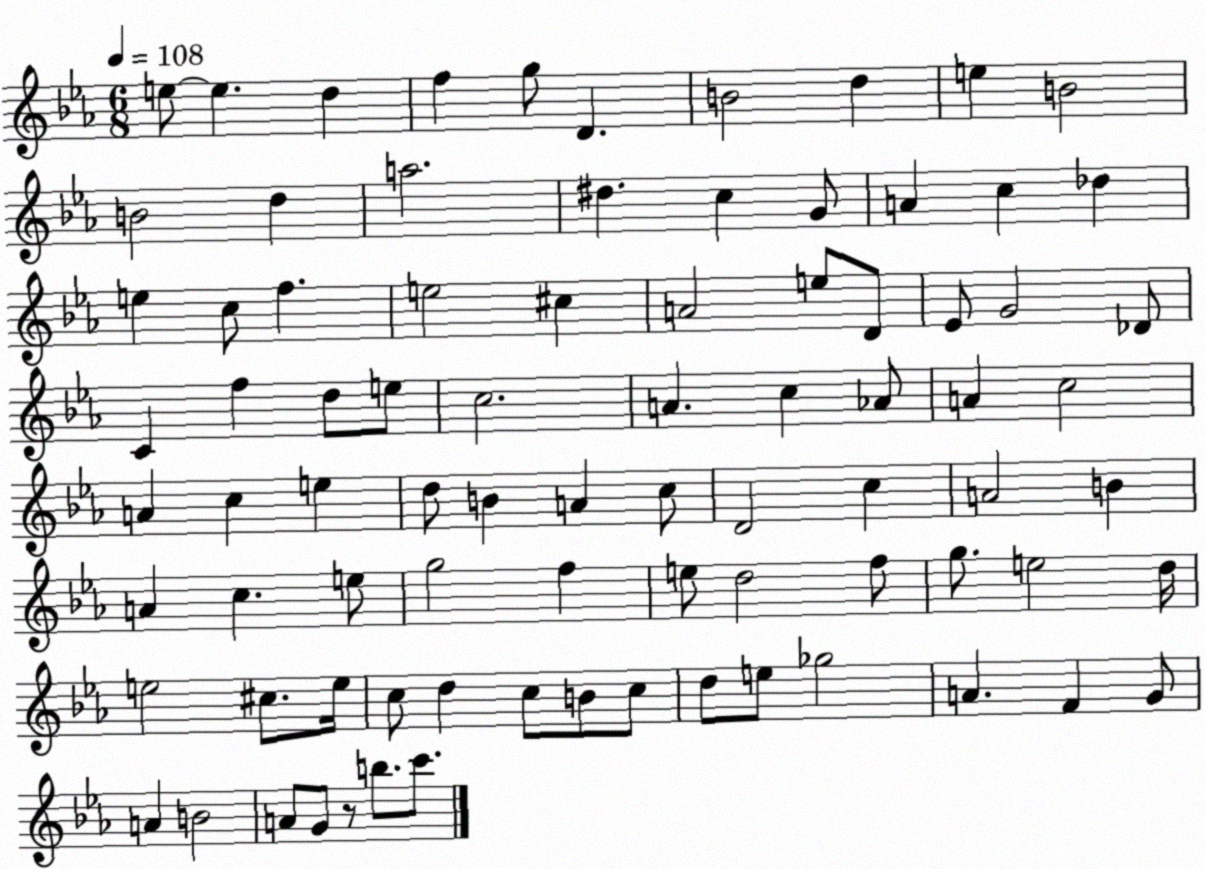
X:1
T:
M:6/8
L:1/8
Q:1/4=108
K:Eb
=e- =e3 d2 | f2 g D3 | =B4 d2 | =e2 =B4 |
=B4 d2 | =a6 | ^d3 c2 G | =A2 c2 _d2 |
=e2 c f3 | =e4 ^c2 | =A4 =e D | E G4 _D |
C2 f2 d =e | c6 | =A3 c2 _A | =A2 c4 |
=A2 c2 =e2 | d =B2 =A2 c | D4 c2 | =A4 =B2 |
=A2 c3 =e | g4 f2 | =e d4 f | g3/2 =e4 d/2 |
=e4 ^c3/2 =e/2 | c d2 c =B c | d =e _g4 | =A3 F2 G |
=A2 =B4 | =A G z =b3/2 c'3/2 |]